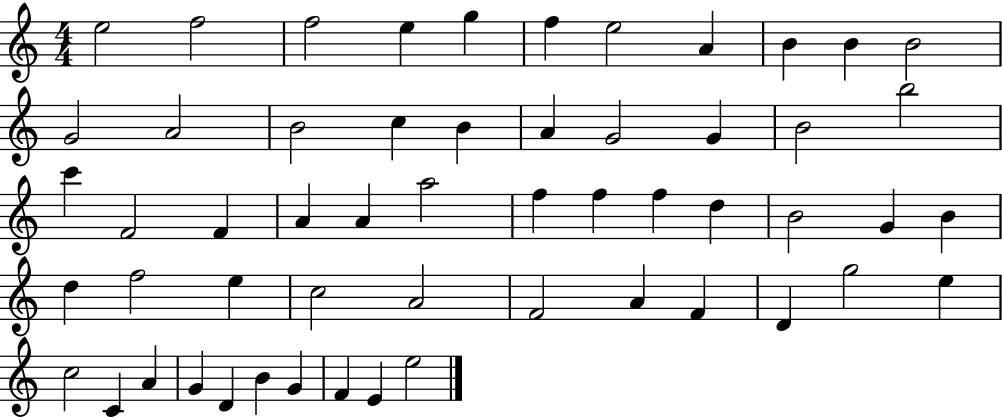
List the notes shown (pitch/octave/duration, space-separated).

E5/h F5/h F5/h E5/q G5/q F5/q E5/h A4/q B4/q B4/q B4/h G4/h A4/h B4/h C5/q B4/q A4/q G4/h G4/q B4/h B5/h C6/q F4/h F4/q A4/q A4/q A5/h F5/q F5/q F5/q D5/q B4/h G4/q B4/q D5/q F5/h E5/q C5/h A4/h F4/h A4/q F4/q D4/q G5/h E5/q C5/h C4/q A4/q G4/q D4/q B4/q G4/q F4/q E4/q E5/h